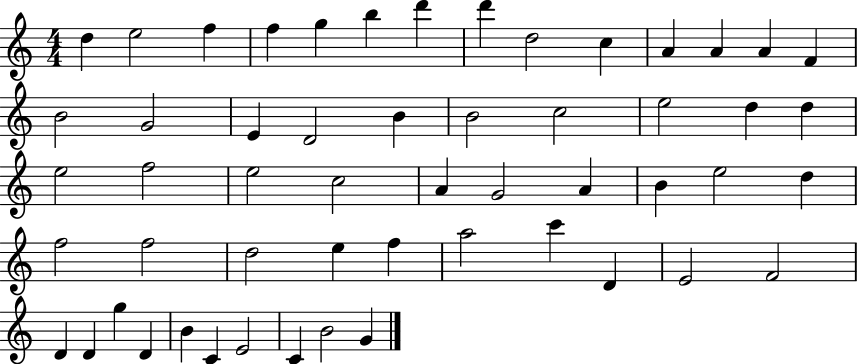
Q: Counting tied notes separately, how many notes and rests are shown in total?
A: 54